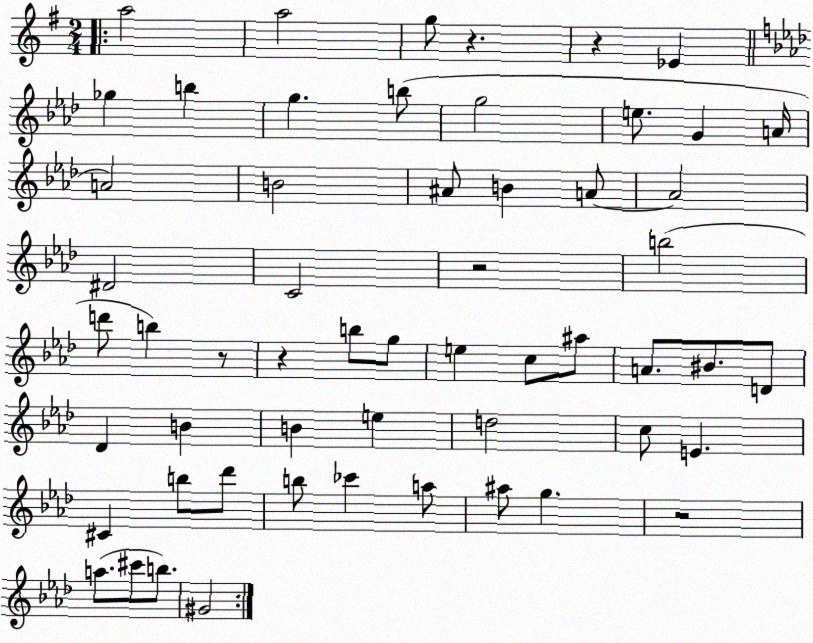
X:1
T:
M:2/4
L:1/8
K:G
|: a4 | a4 | g z3 | z2 _E2 ||
K:Ab
_g2 =b2 | g3 (=b | g4 | =e3/2 G2 =A/2 |
=A4) | =B4 | ^A =B2 =A- | =A4 |
^D4 | C4 | z4 | (=b4 |
=d' =b2) z | z2 =b g | =e2 c ^a | =A3/2 ^B3/2 =D |
D2 =B2 | =B2 =e2 | =d4 | c =E3 |
^C2 =b d' | =b _c'2 =a | ^a g3 | z4 |
(=a3/2 ^c' =b3/2) | ^G4 :|